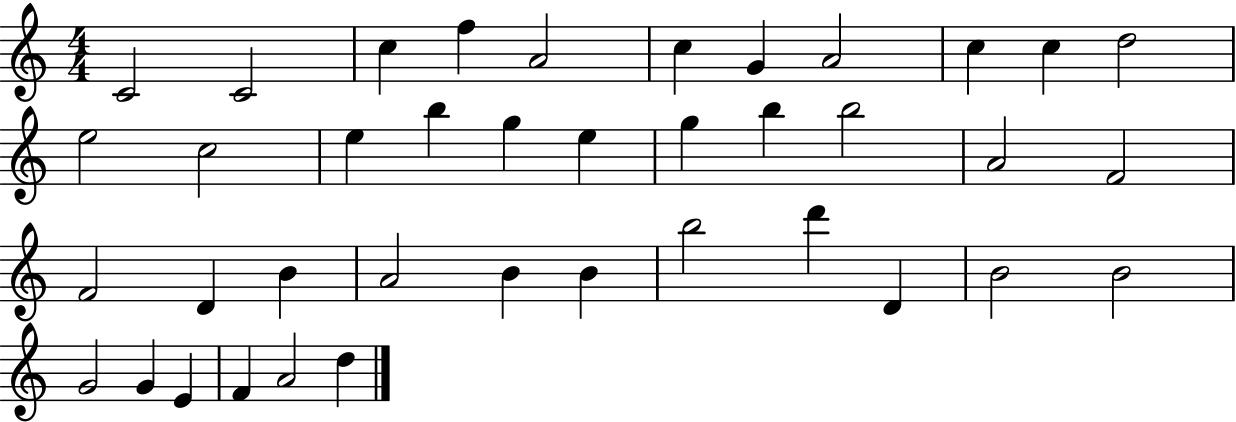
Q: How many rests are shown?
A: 0